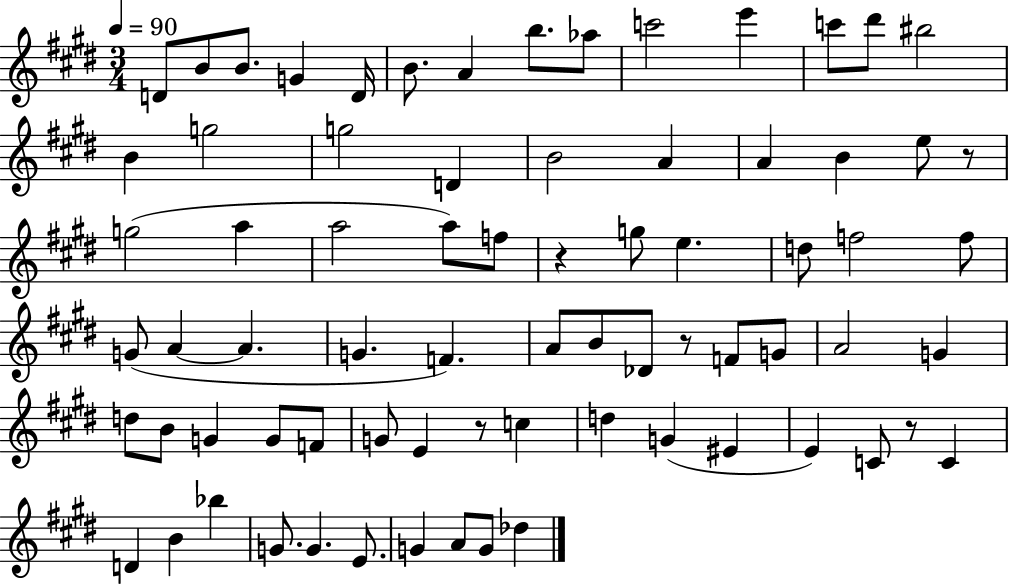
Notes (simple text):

D4/e B4/e B4/e. G4/q D4/s B4/e. A4/q B5/e. Ab5/e C6/h E6/q C6/e D#6/e B#5/h B4/q G5/h G5/h D4/q B4/h A4/q A4/q B4/q E5/e R/e G5/h A5/q A5/h A5/e F5/e R/q G5/e E5/q. D5/e F5/h F5/e G4/e A4/q A4/q. G4/q. F4/q. A4/e B4/e Db4/e R/e F4/e G4/e A4/h G4/q D5/e B4/e G4/q G4/e F4/e G4/e E4/q R/e C5/q D5/q G4/q E#4/q E4/q C4/e R/e C4/q D4/q B4/q Bb5/q G4/e. G4/q. E4/e. G4/q A4/e G4/e Db5/q